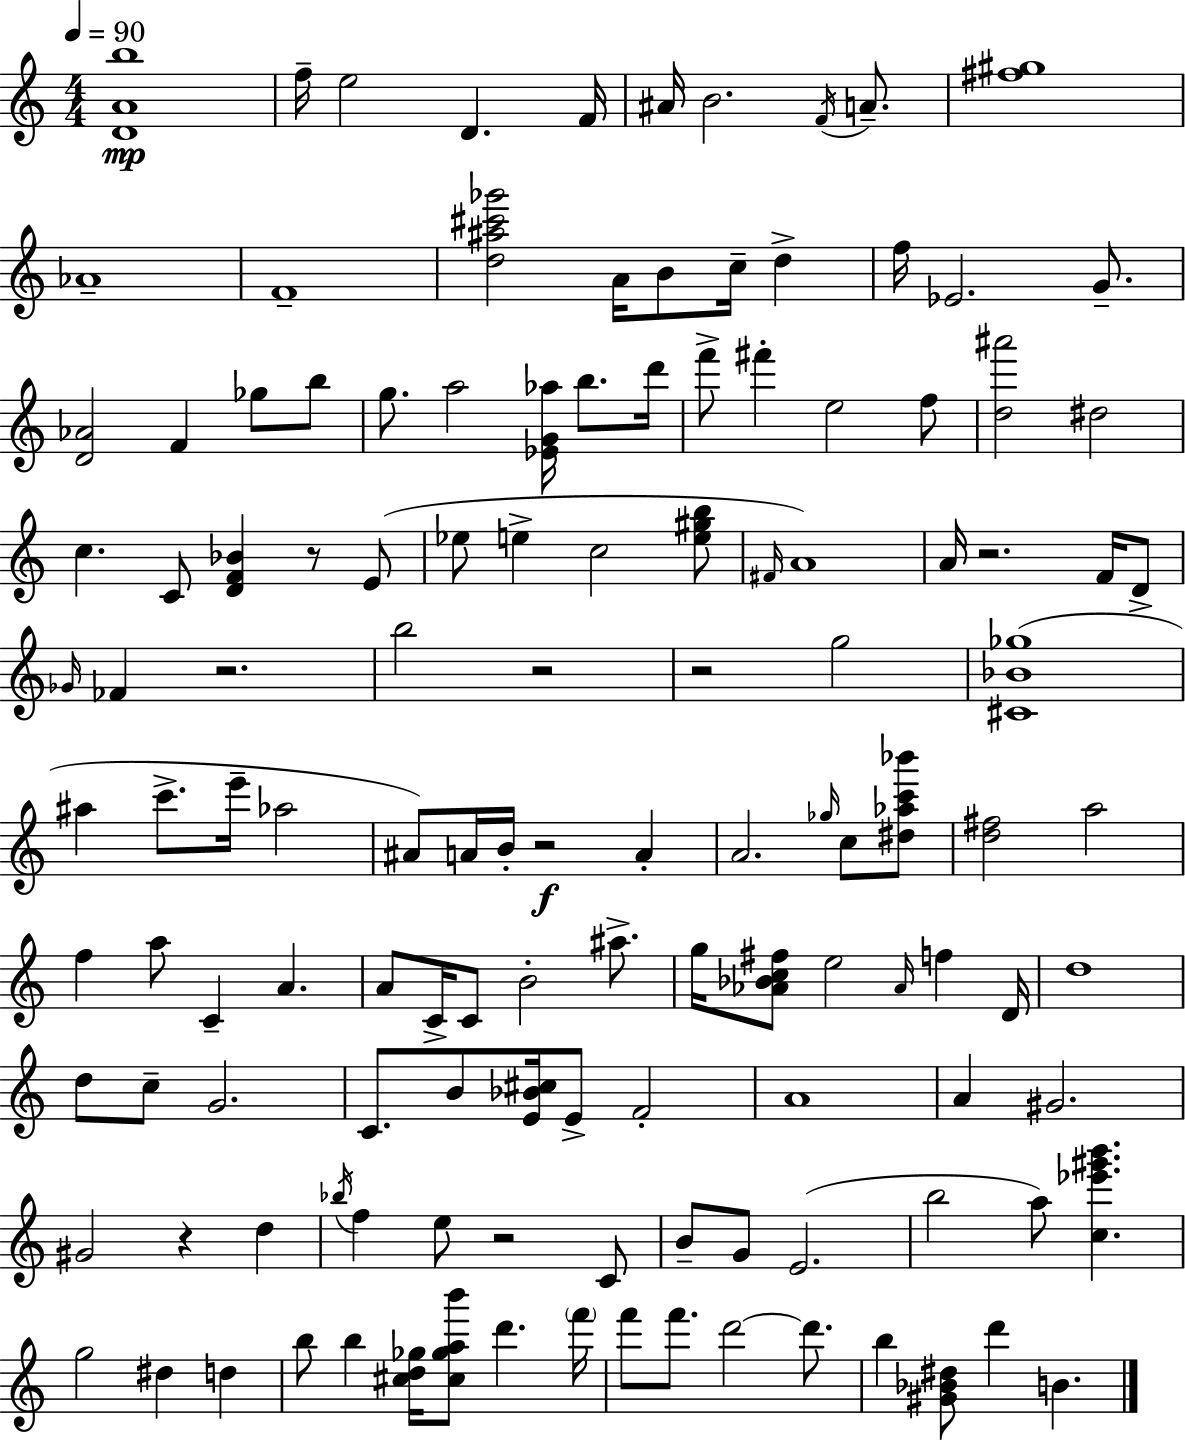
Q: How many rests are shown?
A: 8